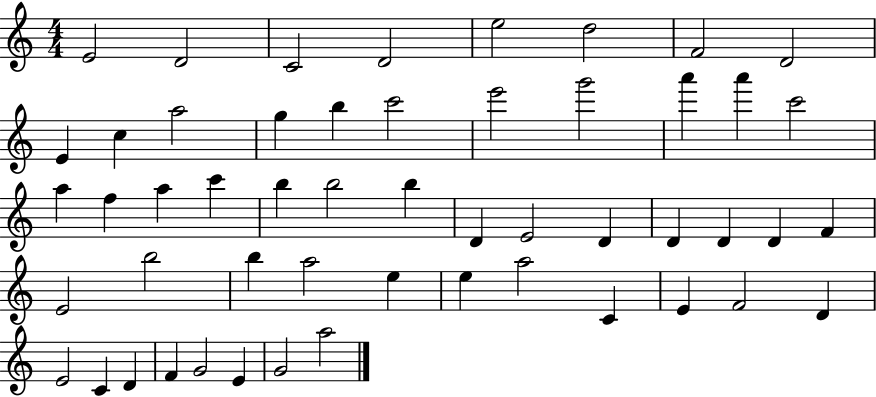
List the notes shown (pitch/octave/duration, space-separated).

E4/h D4/h C4/h D4/h E5/h D5/h F4/h D4/h E4/q C5/q A5/h G5/q B5/q C6/h E6/h G6/h A6/q A6/q C6/h A5/q F5/q A5/q C6/q B5/q B5/h B5/q D4/q E4/h D4/q D4/q D4/q D4/q F4/q E4/h B5/h B5/q A5/h E5/q E5/q A5/h C4/q E4/q F4/h D4/q E4/h C4/q D4/q F4/q G4/h E4/q G4/h A5/h